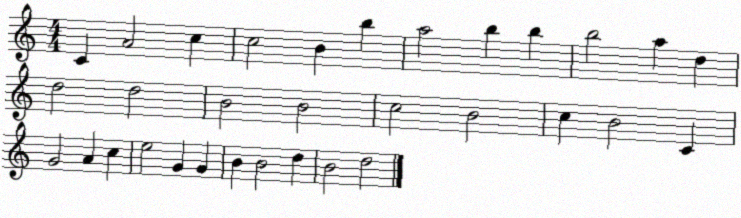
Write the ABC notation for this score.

X:1
T:
M:4/4
L:1/8
K:C
C2 A4 c2 | c4 B2 b2 | a4 b2 b2 | b4 a2 d2 |
d4 d4 | B4 B4 | c4 B4 | c2 B4 C2 |
G4 A2 c2 | e4 G2 G2 | B2 B4 d2 | B4 d4 |]